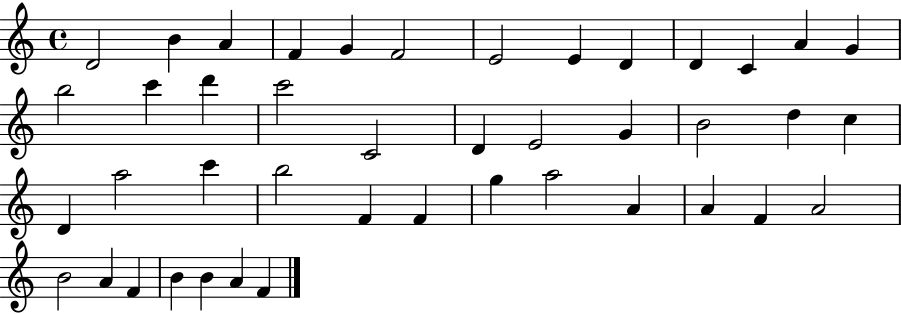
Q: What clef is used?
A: treble